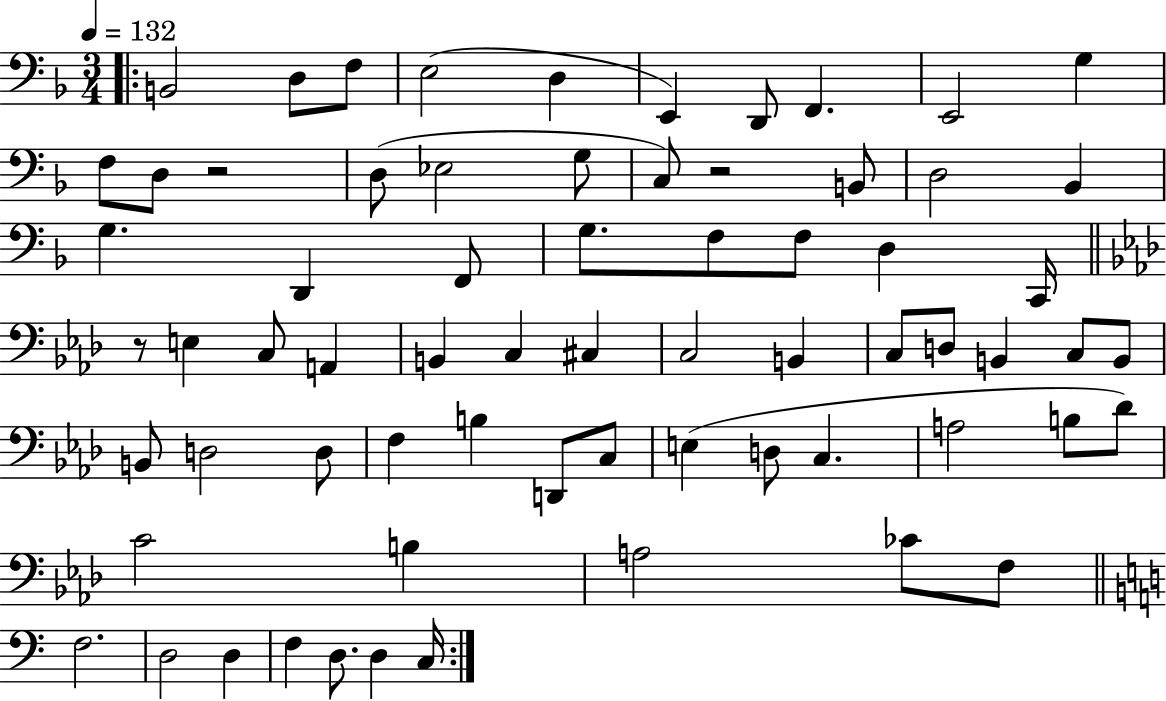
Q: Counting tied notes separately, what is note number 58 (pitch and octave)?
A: F3